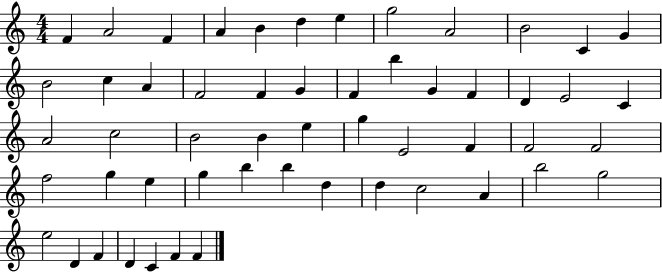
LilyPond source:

{
  \clef treble
  \numericTimeSignature
  \time 4/4
  \key c \major
  f'4 a'2 f'4 | a'4 b'4 d''4 e''4 | g''2 a'2 | b'2 c'4 g'4 | \break b'2 c''4 a'4 | f'2 f'4 g'4 | f'4 b''4 g'4 f'4 | d'4 e'2 c'4 | \break a'2 c''2 | b'2 b'4 e''4 | g''4 e'2 f'4 | f'2 f'2 | \break f''2 g''4 e''4 | g''4 b''4 b''4 d''4 | d''4 c''2 a'4 | b''2 g''2 | \break e''2 d'4 f'4 | d'4 c'4 f'4 f'4 | \bar "|."
}